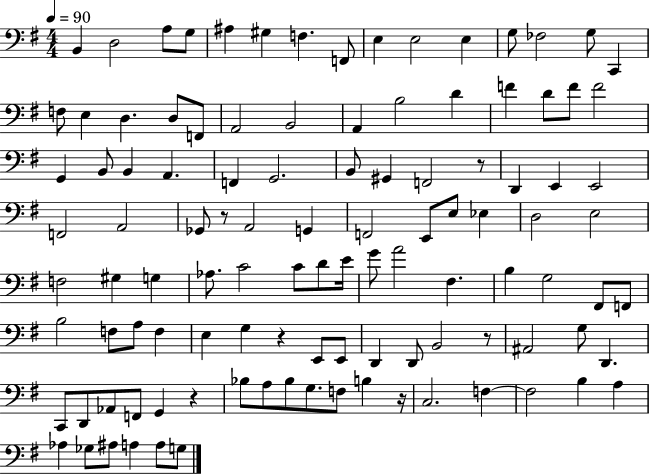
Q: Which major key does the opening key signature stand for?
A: G major